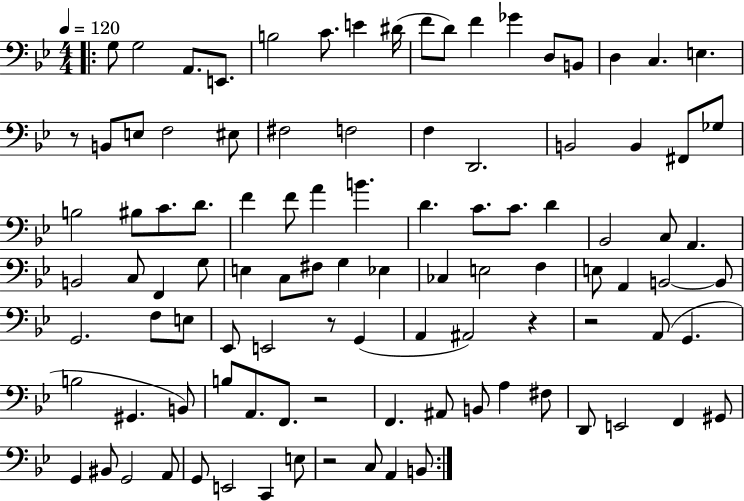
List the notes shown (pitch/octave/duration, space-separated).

G3/e G3/h A2/e. E2/e. B3/h C4/e. E4/q D#4/s F4/e D4/e F4/q Gb4/q D3/e B2/e D3/q C3/q. E3/q. R/e B2/e E3/e F3/h E#3/e F#3/h F3/h F3/q D2/h. B2/h B2/q F#2/e Gb3/e B3/h B#3/e C4/e. D4/e. F4/q F4/e A4/q B4/q. D4/q. C4/e. C4/e. D4/q Bb2/h C3/e A2/q. B2/h C3/e F2/q G3/e E3/q C3/e F#3/e G3/q Eb3/q Cb3/q E3/h F3/q E3/e A2/q B2/h B2/e G2/h. F3/e E3/e Eb2/e E2/h R/e G2/q A2/q A#2/h R/q R/h A2/e G2/q. B3/h G#2/q. B2/e B3/e A2/e. F2/e. R/h F2/q. A#2/e B2/e A3/q F#3/e D2/e E2/h F2/q G#2/e G2/q B#2/e G2/h A2/e G2/e E2/h C2/q E3/e R/h C3/e A2/q B2/e